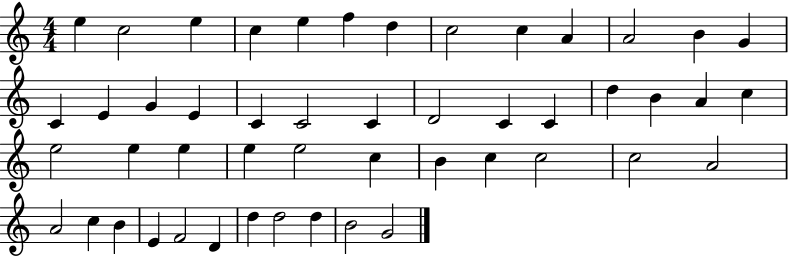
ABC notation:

X:1
T:
M:4/4
L:1/8
K:C
e2 c4 e2 | c2 e2 f2 d2 | c4 c2 A2 | A4 B2 G2 |
C2 E2 G2 E2 | C2 C4 C2 | D4 C2 C2 | d2 B2 A2 c2 |
e4 e2 e2 | e2 e4 c2 | B2 c2 c4 | c4 A4 |
A4 c2 B2 | E2 F4 D2 | d2 d4 d2 | B4 G4 |]